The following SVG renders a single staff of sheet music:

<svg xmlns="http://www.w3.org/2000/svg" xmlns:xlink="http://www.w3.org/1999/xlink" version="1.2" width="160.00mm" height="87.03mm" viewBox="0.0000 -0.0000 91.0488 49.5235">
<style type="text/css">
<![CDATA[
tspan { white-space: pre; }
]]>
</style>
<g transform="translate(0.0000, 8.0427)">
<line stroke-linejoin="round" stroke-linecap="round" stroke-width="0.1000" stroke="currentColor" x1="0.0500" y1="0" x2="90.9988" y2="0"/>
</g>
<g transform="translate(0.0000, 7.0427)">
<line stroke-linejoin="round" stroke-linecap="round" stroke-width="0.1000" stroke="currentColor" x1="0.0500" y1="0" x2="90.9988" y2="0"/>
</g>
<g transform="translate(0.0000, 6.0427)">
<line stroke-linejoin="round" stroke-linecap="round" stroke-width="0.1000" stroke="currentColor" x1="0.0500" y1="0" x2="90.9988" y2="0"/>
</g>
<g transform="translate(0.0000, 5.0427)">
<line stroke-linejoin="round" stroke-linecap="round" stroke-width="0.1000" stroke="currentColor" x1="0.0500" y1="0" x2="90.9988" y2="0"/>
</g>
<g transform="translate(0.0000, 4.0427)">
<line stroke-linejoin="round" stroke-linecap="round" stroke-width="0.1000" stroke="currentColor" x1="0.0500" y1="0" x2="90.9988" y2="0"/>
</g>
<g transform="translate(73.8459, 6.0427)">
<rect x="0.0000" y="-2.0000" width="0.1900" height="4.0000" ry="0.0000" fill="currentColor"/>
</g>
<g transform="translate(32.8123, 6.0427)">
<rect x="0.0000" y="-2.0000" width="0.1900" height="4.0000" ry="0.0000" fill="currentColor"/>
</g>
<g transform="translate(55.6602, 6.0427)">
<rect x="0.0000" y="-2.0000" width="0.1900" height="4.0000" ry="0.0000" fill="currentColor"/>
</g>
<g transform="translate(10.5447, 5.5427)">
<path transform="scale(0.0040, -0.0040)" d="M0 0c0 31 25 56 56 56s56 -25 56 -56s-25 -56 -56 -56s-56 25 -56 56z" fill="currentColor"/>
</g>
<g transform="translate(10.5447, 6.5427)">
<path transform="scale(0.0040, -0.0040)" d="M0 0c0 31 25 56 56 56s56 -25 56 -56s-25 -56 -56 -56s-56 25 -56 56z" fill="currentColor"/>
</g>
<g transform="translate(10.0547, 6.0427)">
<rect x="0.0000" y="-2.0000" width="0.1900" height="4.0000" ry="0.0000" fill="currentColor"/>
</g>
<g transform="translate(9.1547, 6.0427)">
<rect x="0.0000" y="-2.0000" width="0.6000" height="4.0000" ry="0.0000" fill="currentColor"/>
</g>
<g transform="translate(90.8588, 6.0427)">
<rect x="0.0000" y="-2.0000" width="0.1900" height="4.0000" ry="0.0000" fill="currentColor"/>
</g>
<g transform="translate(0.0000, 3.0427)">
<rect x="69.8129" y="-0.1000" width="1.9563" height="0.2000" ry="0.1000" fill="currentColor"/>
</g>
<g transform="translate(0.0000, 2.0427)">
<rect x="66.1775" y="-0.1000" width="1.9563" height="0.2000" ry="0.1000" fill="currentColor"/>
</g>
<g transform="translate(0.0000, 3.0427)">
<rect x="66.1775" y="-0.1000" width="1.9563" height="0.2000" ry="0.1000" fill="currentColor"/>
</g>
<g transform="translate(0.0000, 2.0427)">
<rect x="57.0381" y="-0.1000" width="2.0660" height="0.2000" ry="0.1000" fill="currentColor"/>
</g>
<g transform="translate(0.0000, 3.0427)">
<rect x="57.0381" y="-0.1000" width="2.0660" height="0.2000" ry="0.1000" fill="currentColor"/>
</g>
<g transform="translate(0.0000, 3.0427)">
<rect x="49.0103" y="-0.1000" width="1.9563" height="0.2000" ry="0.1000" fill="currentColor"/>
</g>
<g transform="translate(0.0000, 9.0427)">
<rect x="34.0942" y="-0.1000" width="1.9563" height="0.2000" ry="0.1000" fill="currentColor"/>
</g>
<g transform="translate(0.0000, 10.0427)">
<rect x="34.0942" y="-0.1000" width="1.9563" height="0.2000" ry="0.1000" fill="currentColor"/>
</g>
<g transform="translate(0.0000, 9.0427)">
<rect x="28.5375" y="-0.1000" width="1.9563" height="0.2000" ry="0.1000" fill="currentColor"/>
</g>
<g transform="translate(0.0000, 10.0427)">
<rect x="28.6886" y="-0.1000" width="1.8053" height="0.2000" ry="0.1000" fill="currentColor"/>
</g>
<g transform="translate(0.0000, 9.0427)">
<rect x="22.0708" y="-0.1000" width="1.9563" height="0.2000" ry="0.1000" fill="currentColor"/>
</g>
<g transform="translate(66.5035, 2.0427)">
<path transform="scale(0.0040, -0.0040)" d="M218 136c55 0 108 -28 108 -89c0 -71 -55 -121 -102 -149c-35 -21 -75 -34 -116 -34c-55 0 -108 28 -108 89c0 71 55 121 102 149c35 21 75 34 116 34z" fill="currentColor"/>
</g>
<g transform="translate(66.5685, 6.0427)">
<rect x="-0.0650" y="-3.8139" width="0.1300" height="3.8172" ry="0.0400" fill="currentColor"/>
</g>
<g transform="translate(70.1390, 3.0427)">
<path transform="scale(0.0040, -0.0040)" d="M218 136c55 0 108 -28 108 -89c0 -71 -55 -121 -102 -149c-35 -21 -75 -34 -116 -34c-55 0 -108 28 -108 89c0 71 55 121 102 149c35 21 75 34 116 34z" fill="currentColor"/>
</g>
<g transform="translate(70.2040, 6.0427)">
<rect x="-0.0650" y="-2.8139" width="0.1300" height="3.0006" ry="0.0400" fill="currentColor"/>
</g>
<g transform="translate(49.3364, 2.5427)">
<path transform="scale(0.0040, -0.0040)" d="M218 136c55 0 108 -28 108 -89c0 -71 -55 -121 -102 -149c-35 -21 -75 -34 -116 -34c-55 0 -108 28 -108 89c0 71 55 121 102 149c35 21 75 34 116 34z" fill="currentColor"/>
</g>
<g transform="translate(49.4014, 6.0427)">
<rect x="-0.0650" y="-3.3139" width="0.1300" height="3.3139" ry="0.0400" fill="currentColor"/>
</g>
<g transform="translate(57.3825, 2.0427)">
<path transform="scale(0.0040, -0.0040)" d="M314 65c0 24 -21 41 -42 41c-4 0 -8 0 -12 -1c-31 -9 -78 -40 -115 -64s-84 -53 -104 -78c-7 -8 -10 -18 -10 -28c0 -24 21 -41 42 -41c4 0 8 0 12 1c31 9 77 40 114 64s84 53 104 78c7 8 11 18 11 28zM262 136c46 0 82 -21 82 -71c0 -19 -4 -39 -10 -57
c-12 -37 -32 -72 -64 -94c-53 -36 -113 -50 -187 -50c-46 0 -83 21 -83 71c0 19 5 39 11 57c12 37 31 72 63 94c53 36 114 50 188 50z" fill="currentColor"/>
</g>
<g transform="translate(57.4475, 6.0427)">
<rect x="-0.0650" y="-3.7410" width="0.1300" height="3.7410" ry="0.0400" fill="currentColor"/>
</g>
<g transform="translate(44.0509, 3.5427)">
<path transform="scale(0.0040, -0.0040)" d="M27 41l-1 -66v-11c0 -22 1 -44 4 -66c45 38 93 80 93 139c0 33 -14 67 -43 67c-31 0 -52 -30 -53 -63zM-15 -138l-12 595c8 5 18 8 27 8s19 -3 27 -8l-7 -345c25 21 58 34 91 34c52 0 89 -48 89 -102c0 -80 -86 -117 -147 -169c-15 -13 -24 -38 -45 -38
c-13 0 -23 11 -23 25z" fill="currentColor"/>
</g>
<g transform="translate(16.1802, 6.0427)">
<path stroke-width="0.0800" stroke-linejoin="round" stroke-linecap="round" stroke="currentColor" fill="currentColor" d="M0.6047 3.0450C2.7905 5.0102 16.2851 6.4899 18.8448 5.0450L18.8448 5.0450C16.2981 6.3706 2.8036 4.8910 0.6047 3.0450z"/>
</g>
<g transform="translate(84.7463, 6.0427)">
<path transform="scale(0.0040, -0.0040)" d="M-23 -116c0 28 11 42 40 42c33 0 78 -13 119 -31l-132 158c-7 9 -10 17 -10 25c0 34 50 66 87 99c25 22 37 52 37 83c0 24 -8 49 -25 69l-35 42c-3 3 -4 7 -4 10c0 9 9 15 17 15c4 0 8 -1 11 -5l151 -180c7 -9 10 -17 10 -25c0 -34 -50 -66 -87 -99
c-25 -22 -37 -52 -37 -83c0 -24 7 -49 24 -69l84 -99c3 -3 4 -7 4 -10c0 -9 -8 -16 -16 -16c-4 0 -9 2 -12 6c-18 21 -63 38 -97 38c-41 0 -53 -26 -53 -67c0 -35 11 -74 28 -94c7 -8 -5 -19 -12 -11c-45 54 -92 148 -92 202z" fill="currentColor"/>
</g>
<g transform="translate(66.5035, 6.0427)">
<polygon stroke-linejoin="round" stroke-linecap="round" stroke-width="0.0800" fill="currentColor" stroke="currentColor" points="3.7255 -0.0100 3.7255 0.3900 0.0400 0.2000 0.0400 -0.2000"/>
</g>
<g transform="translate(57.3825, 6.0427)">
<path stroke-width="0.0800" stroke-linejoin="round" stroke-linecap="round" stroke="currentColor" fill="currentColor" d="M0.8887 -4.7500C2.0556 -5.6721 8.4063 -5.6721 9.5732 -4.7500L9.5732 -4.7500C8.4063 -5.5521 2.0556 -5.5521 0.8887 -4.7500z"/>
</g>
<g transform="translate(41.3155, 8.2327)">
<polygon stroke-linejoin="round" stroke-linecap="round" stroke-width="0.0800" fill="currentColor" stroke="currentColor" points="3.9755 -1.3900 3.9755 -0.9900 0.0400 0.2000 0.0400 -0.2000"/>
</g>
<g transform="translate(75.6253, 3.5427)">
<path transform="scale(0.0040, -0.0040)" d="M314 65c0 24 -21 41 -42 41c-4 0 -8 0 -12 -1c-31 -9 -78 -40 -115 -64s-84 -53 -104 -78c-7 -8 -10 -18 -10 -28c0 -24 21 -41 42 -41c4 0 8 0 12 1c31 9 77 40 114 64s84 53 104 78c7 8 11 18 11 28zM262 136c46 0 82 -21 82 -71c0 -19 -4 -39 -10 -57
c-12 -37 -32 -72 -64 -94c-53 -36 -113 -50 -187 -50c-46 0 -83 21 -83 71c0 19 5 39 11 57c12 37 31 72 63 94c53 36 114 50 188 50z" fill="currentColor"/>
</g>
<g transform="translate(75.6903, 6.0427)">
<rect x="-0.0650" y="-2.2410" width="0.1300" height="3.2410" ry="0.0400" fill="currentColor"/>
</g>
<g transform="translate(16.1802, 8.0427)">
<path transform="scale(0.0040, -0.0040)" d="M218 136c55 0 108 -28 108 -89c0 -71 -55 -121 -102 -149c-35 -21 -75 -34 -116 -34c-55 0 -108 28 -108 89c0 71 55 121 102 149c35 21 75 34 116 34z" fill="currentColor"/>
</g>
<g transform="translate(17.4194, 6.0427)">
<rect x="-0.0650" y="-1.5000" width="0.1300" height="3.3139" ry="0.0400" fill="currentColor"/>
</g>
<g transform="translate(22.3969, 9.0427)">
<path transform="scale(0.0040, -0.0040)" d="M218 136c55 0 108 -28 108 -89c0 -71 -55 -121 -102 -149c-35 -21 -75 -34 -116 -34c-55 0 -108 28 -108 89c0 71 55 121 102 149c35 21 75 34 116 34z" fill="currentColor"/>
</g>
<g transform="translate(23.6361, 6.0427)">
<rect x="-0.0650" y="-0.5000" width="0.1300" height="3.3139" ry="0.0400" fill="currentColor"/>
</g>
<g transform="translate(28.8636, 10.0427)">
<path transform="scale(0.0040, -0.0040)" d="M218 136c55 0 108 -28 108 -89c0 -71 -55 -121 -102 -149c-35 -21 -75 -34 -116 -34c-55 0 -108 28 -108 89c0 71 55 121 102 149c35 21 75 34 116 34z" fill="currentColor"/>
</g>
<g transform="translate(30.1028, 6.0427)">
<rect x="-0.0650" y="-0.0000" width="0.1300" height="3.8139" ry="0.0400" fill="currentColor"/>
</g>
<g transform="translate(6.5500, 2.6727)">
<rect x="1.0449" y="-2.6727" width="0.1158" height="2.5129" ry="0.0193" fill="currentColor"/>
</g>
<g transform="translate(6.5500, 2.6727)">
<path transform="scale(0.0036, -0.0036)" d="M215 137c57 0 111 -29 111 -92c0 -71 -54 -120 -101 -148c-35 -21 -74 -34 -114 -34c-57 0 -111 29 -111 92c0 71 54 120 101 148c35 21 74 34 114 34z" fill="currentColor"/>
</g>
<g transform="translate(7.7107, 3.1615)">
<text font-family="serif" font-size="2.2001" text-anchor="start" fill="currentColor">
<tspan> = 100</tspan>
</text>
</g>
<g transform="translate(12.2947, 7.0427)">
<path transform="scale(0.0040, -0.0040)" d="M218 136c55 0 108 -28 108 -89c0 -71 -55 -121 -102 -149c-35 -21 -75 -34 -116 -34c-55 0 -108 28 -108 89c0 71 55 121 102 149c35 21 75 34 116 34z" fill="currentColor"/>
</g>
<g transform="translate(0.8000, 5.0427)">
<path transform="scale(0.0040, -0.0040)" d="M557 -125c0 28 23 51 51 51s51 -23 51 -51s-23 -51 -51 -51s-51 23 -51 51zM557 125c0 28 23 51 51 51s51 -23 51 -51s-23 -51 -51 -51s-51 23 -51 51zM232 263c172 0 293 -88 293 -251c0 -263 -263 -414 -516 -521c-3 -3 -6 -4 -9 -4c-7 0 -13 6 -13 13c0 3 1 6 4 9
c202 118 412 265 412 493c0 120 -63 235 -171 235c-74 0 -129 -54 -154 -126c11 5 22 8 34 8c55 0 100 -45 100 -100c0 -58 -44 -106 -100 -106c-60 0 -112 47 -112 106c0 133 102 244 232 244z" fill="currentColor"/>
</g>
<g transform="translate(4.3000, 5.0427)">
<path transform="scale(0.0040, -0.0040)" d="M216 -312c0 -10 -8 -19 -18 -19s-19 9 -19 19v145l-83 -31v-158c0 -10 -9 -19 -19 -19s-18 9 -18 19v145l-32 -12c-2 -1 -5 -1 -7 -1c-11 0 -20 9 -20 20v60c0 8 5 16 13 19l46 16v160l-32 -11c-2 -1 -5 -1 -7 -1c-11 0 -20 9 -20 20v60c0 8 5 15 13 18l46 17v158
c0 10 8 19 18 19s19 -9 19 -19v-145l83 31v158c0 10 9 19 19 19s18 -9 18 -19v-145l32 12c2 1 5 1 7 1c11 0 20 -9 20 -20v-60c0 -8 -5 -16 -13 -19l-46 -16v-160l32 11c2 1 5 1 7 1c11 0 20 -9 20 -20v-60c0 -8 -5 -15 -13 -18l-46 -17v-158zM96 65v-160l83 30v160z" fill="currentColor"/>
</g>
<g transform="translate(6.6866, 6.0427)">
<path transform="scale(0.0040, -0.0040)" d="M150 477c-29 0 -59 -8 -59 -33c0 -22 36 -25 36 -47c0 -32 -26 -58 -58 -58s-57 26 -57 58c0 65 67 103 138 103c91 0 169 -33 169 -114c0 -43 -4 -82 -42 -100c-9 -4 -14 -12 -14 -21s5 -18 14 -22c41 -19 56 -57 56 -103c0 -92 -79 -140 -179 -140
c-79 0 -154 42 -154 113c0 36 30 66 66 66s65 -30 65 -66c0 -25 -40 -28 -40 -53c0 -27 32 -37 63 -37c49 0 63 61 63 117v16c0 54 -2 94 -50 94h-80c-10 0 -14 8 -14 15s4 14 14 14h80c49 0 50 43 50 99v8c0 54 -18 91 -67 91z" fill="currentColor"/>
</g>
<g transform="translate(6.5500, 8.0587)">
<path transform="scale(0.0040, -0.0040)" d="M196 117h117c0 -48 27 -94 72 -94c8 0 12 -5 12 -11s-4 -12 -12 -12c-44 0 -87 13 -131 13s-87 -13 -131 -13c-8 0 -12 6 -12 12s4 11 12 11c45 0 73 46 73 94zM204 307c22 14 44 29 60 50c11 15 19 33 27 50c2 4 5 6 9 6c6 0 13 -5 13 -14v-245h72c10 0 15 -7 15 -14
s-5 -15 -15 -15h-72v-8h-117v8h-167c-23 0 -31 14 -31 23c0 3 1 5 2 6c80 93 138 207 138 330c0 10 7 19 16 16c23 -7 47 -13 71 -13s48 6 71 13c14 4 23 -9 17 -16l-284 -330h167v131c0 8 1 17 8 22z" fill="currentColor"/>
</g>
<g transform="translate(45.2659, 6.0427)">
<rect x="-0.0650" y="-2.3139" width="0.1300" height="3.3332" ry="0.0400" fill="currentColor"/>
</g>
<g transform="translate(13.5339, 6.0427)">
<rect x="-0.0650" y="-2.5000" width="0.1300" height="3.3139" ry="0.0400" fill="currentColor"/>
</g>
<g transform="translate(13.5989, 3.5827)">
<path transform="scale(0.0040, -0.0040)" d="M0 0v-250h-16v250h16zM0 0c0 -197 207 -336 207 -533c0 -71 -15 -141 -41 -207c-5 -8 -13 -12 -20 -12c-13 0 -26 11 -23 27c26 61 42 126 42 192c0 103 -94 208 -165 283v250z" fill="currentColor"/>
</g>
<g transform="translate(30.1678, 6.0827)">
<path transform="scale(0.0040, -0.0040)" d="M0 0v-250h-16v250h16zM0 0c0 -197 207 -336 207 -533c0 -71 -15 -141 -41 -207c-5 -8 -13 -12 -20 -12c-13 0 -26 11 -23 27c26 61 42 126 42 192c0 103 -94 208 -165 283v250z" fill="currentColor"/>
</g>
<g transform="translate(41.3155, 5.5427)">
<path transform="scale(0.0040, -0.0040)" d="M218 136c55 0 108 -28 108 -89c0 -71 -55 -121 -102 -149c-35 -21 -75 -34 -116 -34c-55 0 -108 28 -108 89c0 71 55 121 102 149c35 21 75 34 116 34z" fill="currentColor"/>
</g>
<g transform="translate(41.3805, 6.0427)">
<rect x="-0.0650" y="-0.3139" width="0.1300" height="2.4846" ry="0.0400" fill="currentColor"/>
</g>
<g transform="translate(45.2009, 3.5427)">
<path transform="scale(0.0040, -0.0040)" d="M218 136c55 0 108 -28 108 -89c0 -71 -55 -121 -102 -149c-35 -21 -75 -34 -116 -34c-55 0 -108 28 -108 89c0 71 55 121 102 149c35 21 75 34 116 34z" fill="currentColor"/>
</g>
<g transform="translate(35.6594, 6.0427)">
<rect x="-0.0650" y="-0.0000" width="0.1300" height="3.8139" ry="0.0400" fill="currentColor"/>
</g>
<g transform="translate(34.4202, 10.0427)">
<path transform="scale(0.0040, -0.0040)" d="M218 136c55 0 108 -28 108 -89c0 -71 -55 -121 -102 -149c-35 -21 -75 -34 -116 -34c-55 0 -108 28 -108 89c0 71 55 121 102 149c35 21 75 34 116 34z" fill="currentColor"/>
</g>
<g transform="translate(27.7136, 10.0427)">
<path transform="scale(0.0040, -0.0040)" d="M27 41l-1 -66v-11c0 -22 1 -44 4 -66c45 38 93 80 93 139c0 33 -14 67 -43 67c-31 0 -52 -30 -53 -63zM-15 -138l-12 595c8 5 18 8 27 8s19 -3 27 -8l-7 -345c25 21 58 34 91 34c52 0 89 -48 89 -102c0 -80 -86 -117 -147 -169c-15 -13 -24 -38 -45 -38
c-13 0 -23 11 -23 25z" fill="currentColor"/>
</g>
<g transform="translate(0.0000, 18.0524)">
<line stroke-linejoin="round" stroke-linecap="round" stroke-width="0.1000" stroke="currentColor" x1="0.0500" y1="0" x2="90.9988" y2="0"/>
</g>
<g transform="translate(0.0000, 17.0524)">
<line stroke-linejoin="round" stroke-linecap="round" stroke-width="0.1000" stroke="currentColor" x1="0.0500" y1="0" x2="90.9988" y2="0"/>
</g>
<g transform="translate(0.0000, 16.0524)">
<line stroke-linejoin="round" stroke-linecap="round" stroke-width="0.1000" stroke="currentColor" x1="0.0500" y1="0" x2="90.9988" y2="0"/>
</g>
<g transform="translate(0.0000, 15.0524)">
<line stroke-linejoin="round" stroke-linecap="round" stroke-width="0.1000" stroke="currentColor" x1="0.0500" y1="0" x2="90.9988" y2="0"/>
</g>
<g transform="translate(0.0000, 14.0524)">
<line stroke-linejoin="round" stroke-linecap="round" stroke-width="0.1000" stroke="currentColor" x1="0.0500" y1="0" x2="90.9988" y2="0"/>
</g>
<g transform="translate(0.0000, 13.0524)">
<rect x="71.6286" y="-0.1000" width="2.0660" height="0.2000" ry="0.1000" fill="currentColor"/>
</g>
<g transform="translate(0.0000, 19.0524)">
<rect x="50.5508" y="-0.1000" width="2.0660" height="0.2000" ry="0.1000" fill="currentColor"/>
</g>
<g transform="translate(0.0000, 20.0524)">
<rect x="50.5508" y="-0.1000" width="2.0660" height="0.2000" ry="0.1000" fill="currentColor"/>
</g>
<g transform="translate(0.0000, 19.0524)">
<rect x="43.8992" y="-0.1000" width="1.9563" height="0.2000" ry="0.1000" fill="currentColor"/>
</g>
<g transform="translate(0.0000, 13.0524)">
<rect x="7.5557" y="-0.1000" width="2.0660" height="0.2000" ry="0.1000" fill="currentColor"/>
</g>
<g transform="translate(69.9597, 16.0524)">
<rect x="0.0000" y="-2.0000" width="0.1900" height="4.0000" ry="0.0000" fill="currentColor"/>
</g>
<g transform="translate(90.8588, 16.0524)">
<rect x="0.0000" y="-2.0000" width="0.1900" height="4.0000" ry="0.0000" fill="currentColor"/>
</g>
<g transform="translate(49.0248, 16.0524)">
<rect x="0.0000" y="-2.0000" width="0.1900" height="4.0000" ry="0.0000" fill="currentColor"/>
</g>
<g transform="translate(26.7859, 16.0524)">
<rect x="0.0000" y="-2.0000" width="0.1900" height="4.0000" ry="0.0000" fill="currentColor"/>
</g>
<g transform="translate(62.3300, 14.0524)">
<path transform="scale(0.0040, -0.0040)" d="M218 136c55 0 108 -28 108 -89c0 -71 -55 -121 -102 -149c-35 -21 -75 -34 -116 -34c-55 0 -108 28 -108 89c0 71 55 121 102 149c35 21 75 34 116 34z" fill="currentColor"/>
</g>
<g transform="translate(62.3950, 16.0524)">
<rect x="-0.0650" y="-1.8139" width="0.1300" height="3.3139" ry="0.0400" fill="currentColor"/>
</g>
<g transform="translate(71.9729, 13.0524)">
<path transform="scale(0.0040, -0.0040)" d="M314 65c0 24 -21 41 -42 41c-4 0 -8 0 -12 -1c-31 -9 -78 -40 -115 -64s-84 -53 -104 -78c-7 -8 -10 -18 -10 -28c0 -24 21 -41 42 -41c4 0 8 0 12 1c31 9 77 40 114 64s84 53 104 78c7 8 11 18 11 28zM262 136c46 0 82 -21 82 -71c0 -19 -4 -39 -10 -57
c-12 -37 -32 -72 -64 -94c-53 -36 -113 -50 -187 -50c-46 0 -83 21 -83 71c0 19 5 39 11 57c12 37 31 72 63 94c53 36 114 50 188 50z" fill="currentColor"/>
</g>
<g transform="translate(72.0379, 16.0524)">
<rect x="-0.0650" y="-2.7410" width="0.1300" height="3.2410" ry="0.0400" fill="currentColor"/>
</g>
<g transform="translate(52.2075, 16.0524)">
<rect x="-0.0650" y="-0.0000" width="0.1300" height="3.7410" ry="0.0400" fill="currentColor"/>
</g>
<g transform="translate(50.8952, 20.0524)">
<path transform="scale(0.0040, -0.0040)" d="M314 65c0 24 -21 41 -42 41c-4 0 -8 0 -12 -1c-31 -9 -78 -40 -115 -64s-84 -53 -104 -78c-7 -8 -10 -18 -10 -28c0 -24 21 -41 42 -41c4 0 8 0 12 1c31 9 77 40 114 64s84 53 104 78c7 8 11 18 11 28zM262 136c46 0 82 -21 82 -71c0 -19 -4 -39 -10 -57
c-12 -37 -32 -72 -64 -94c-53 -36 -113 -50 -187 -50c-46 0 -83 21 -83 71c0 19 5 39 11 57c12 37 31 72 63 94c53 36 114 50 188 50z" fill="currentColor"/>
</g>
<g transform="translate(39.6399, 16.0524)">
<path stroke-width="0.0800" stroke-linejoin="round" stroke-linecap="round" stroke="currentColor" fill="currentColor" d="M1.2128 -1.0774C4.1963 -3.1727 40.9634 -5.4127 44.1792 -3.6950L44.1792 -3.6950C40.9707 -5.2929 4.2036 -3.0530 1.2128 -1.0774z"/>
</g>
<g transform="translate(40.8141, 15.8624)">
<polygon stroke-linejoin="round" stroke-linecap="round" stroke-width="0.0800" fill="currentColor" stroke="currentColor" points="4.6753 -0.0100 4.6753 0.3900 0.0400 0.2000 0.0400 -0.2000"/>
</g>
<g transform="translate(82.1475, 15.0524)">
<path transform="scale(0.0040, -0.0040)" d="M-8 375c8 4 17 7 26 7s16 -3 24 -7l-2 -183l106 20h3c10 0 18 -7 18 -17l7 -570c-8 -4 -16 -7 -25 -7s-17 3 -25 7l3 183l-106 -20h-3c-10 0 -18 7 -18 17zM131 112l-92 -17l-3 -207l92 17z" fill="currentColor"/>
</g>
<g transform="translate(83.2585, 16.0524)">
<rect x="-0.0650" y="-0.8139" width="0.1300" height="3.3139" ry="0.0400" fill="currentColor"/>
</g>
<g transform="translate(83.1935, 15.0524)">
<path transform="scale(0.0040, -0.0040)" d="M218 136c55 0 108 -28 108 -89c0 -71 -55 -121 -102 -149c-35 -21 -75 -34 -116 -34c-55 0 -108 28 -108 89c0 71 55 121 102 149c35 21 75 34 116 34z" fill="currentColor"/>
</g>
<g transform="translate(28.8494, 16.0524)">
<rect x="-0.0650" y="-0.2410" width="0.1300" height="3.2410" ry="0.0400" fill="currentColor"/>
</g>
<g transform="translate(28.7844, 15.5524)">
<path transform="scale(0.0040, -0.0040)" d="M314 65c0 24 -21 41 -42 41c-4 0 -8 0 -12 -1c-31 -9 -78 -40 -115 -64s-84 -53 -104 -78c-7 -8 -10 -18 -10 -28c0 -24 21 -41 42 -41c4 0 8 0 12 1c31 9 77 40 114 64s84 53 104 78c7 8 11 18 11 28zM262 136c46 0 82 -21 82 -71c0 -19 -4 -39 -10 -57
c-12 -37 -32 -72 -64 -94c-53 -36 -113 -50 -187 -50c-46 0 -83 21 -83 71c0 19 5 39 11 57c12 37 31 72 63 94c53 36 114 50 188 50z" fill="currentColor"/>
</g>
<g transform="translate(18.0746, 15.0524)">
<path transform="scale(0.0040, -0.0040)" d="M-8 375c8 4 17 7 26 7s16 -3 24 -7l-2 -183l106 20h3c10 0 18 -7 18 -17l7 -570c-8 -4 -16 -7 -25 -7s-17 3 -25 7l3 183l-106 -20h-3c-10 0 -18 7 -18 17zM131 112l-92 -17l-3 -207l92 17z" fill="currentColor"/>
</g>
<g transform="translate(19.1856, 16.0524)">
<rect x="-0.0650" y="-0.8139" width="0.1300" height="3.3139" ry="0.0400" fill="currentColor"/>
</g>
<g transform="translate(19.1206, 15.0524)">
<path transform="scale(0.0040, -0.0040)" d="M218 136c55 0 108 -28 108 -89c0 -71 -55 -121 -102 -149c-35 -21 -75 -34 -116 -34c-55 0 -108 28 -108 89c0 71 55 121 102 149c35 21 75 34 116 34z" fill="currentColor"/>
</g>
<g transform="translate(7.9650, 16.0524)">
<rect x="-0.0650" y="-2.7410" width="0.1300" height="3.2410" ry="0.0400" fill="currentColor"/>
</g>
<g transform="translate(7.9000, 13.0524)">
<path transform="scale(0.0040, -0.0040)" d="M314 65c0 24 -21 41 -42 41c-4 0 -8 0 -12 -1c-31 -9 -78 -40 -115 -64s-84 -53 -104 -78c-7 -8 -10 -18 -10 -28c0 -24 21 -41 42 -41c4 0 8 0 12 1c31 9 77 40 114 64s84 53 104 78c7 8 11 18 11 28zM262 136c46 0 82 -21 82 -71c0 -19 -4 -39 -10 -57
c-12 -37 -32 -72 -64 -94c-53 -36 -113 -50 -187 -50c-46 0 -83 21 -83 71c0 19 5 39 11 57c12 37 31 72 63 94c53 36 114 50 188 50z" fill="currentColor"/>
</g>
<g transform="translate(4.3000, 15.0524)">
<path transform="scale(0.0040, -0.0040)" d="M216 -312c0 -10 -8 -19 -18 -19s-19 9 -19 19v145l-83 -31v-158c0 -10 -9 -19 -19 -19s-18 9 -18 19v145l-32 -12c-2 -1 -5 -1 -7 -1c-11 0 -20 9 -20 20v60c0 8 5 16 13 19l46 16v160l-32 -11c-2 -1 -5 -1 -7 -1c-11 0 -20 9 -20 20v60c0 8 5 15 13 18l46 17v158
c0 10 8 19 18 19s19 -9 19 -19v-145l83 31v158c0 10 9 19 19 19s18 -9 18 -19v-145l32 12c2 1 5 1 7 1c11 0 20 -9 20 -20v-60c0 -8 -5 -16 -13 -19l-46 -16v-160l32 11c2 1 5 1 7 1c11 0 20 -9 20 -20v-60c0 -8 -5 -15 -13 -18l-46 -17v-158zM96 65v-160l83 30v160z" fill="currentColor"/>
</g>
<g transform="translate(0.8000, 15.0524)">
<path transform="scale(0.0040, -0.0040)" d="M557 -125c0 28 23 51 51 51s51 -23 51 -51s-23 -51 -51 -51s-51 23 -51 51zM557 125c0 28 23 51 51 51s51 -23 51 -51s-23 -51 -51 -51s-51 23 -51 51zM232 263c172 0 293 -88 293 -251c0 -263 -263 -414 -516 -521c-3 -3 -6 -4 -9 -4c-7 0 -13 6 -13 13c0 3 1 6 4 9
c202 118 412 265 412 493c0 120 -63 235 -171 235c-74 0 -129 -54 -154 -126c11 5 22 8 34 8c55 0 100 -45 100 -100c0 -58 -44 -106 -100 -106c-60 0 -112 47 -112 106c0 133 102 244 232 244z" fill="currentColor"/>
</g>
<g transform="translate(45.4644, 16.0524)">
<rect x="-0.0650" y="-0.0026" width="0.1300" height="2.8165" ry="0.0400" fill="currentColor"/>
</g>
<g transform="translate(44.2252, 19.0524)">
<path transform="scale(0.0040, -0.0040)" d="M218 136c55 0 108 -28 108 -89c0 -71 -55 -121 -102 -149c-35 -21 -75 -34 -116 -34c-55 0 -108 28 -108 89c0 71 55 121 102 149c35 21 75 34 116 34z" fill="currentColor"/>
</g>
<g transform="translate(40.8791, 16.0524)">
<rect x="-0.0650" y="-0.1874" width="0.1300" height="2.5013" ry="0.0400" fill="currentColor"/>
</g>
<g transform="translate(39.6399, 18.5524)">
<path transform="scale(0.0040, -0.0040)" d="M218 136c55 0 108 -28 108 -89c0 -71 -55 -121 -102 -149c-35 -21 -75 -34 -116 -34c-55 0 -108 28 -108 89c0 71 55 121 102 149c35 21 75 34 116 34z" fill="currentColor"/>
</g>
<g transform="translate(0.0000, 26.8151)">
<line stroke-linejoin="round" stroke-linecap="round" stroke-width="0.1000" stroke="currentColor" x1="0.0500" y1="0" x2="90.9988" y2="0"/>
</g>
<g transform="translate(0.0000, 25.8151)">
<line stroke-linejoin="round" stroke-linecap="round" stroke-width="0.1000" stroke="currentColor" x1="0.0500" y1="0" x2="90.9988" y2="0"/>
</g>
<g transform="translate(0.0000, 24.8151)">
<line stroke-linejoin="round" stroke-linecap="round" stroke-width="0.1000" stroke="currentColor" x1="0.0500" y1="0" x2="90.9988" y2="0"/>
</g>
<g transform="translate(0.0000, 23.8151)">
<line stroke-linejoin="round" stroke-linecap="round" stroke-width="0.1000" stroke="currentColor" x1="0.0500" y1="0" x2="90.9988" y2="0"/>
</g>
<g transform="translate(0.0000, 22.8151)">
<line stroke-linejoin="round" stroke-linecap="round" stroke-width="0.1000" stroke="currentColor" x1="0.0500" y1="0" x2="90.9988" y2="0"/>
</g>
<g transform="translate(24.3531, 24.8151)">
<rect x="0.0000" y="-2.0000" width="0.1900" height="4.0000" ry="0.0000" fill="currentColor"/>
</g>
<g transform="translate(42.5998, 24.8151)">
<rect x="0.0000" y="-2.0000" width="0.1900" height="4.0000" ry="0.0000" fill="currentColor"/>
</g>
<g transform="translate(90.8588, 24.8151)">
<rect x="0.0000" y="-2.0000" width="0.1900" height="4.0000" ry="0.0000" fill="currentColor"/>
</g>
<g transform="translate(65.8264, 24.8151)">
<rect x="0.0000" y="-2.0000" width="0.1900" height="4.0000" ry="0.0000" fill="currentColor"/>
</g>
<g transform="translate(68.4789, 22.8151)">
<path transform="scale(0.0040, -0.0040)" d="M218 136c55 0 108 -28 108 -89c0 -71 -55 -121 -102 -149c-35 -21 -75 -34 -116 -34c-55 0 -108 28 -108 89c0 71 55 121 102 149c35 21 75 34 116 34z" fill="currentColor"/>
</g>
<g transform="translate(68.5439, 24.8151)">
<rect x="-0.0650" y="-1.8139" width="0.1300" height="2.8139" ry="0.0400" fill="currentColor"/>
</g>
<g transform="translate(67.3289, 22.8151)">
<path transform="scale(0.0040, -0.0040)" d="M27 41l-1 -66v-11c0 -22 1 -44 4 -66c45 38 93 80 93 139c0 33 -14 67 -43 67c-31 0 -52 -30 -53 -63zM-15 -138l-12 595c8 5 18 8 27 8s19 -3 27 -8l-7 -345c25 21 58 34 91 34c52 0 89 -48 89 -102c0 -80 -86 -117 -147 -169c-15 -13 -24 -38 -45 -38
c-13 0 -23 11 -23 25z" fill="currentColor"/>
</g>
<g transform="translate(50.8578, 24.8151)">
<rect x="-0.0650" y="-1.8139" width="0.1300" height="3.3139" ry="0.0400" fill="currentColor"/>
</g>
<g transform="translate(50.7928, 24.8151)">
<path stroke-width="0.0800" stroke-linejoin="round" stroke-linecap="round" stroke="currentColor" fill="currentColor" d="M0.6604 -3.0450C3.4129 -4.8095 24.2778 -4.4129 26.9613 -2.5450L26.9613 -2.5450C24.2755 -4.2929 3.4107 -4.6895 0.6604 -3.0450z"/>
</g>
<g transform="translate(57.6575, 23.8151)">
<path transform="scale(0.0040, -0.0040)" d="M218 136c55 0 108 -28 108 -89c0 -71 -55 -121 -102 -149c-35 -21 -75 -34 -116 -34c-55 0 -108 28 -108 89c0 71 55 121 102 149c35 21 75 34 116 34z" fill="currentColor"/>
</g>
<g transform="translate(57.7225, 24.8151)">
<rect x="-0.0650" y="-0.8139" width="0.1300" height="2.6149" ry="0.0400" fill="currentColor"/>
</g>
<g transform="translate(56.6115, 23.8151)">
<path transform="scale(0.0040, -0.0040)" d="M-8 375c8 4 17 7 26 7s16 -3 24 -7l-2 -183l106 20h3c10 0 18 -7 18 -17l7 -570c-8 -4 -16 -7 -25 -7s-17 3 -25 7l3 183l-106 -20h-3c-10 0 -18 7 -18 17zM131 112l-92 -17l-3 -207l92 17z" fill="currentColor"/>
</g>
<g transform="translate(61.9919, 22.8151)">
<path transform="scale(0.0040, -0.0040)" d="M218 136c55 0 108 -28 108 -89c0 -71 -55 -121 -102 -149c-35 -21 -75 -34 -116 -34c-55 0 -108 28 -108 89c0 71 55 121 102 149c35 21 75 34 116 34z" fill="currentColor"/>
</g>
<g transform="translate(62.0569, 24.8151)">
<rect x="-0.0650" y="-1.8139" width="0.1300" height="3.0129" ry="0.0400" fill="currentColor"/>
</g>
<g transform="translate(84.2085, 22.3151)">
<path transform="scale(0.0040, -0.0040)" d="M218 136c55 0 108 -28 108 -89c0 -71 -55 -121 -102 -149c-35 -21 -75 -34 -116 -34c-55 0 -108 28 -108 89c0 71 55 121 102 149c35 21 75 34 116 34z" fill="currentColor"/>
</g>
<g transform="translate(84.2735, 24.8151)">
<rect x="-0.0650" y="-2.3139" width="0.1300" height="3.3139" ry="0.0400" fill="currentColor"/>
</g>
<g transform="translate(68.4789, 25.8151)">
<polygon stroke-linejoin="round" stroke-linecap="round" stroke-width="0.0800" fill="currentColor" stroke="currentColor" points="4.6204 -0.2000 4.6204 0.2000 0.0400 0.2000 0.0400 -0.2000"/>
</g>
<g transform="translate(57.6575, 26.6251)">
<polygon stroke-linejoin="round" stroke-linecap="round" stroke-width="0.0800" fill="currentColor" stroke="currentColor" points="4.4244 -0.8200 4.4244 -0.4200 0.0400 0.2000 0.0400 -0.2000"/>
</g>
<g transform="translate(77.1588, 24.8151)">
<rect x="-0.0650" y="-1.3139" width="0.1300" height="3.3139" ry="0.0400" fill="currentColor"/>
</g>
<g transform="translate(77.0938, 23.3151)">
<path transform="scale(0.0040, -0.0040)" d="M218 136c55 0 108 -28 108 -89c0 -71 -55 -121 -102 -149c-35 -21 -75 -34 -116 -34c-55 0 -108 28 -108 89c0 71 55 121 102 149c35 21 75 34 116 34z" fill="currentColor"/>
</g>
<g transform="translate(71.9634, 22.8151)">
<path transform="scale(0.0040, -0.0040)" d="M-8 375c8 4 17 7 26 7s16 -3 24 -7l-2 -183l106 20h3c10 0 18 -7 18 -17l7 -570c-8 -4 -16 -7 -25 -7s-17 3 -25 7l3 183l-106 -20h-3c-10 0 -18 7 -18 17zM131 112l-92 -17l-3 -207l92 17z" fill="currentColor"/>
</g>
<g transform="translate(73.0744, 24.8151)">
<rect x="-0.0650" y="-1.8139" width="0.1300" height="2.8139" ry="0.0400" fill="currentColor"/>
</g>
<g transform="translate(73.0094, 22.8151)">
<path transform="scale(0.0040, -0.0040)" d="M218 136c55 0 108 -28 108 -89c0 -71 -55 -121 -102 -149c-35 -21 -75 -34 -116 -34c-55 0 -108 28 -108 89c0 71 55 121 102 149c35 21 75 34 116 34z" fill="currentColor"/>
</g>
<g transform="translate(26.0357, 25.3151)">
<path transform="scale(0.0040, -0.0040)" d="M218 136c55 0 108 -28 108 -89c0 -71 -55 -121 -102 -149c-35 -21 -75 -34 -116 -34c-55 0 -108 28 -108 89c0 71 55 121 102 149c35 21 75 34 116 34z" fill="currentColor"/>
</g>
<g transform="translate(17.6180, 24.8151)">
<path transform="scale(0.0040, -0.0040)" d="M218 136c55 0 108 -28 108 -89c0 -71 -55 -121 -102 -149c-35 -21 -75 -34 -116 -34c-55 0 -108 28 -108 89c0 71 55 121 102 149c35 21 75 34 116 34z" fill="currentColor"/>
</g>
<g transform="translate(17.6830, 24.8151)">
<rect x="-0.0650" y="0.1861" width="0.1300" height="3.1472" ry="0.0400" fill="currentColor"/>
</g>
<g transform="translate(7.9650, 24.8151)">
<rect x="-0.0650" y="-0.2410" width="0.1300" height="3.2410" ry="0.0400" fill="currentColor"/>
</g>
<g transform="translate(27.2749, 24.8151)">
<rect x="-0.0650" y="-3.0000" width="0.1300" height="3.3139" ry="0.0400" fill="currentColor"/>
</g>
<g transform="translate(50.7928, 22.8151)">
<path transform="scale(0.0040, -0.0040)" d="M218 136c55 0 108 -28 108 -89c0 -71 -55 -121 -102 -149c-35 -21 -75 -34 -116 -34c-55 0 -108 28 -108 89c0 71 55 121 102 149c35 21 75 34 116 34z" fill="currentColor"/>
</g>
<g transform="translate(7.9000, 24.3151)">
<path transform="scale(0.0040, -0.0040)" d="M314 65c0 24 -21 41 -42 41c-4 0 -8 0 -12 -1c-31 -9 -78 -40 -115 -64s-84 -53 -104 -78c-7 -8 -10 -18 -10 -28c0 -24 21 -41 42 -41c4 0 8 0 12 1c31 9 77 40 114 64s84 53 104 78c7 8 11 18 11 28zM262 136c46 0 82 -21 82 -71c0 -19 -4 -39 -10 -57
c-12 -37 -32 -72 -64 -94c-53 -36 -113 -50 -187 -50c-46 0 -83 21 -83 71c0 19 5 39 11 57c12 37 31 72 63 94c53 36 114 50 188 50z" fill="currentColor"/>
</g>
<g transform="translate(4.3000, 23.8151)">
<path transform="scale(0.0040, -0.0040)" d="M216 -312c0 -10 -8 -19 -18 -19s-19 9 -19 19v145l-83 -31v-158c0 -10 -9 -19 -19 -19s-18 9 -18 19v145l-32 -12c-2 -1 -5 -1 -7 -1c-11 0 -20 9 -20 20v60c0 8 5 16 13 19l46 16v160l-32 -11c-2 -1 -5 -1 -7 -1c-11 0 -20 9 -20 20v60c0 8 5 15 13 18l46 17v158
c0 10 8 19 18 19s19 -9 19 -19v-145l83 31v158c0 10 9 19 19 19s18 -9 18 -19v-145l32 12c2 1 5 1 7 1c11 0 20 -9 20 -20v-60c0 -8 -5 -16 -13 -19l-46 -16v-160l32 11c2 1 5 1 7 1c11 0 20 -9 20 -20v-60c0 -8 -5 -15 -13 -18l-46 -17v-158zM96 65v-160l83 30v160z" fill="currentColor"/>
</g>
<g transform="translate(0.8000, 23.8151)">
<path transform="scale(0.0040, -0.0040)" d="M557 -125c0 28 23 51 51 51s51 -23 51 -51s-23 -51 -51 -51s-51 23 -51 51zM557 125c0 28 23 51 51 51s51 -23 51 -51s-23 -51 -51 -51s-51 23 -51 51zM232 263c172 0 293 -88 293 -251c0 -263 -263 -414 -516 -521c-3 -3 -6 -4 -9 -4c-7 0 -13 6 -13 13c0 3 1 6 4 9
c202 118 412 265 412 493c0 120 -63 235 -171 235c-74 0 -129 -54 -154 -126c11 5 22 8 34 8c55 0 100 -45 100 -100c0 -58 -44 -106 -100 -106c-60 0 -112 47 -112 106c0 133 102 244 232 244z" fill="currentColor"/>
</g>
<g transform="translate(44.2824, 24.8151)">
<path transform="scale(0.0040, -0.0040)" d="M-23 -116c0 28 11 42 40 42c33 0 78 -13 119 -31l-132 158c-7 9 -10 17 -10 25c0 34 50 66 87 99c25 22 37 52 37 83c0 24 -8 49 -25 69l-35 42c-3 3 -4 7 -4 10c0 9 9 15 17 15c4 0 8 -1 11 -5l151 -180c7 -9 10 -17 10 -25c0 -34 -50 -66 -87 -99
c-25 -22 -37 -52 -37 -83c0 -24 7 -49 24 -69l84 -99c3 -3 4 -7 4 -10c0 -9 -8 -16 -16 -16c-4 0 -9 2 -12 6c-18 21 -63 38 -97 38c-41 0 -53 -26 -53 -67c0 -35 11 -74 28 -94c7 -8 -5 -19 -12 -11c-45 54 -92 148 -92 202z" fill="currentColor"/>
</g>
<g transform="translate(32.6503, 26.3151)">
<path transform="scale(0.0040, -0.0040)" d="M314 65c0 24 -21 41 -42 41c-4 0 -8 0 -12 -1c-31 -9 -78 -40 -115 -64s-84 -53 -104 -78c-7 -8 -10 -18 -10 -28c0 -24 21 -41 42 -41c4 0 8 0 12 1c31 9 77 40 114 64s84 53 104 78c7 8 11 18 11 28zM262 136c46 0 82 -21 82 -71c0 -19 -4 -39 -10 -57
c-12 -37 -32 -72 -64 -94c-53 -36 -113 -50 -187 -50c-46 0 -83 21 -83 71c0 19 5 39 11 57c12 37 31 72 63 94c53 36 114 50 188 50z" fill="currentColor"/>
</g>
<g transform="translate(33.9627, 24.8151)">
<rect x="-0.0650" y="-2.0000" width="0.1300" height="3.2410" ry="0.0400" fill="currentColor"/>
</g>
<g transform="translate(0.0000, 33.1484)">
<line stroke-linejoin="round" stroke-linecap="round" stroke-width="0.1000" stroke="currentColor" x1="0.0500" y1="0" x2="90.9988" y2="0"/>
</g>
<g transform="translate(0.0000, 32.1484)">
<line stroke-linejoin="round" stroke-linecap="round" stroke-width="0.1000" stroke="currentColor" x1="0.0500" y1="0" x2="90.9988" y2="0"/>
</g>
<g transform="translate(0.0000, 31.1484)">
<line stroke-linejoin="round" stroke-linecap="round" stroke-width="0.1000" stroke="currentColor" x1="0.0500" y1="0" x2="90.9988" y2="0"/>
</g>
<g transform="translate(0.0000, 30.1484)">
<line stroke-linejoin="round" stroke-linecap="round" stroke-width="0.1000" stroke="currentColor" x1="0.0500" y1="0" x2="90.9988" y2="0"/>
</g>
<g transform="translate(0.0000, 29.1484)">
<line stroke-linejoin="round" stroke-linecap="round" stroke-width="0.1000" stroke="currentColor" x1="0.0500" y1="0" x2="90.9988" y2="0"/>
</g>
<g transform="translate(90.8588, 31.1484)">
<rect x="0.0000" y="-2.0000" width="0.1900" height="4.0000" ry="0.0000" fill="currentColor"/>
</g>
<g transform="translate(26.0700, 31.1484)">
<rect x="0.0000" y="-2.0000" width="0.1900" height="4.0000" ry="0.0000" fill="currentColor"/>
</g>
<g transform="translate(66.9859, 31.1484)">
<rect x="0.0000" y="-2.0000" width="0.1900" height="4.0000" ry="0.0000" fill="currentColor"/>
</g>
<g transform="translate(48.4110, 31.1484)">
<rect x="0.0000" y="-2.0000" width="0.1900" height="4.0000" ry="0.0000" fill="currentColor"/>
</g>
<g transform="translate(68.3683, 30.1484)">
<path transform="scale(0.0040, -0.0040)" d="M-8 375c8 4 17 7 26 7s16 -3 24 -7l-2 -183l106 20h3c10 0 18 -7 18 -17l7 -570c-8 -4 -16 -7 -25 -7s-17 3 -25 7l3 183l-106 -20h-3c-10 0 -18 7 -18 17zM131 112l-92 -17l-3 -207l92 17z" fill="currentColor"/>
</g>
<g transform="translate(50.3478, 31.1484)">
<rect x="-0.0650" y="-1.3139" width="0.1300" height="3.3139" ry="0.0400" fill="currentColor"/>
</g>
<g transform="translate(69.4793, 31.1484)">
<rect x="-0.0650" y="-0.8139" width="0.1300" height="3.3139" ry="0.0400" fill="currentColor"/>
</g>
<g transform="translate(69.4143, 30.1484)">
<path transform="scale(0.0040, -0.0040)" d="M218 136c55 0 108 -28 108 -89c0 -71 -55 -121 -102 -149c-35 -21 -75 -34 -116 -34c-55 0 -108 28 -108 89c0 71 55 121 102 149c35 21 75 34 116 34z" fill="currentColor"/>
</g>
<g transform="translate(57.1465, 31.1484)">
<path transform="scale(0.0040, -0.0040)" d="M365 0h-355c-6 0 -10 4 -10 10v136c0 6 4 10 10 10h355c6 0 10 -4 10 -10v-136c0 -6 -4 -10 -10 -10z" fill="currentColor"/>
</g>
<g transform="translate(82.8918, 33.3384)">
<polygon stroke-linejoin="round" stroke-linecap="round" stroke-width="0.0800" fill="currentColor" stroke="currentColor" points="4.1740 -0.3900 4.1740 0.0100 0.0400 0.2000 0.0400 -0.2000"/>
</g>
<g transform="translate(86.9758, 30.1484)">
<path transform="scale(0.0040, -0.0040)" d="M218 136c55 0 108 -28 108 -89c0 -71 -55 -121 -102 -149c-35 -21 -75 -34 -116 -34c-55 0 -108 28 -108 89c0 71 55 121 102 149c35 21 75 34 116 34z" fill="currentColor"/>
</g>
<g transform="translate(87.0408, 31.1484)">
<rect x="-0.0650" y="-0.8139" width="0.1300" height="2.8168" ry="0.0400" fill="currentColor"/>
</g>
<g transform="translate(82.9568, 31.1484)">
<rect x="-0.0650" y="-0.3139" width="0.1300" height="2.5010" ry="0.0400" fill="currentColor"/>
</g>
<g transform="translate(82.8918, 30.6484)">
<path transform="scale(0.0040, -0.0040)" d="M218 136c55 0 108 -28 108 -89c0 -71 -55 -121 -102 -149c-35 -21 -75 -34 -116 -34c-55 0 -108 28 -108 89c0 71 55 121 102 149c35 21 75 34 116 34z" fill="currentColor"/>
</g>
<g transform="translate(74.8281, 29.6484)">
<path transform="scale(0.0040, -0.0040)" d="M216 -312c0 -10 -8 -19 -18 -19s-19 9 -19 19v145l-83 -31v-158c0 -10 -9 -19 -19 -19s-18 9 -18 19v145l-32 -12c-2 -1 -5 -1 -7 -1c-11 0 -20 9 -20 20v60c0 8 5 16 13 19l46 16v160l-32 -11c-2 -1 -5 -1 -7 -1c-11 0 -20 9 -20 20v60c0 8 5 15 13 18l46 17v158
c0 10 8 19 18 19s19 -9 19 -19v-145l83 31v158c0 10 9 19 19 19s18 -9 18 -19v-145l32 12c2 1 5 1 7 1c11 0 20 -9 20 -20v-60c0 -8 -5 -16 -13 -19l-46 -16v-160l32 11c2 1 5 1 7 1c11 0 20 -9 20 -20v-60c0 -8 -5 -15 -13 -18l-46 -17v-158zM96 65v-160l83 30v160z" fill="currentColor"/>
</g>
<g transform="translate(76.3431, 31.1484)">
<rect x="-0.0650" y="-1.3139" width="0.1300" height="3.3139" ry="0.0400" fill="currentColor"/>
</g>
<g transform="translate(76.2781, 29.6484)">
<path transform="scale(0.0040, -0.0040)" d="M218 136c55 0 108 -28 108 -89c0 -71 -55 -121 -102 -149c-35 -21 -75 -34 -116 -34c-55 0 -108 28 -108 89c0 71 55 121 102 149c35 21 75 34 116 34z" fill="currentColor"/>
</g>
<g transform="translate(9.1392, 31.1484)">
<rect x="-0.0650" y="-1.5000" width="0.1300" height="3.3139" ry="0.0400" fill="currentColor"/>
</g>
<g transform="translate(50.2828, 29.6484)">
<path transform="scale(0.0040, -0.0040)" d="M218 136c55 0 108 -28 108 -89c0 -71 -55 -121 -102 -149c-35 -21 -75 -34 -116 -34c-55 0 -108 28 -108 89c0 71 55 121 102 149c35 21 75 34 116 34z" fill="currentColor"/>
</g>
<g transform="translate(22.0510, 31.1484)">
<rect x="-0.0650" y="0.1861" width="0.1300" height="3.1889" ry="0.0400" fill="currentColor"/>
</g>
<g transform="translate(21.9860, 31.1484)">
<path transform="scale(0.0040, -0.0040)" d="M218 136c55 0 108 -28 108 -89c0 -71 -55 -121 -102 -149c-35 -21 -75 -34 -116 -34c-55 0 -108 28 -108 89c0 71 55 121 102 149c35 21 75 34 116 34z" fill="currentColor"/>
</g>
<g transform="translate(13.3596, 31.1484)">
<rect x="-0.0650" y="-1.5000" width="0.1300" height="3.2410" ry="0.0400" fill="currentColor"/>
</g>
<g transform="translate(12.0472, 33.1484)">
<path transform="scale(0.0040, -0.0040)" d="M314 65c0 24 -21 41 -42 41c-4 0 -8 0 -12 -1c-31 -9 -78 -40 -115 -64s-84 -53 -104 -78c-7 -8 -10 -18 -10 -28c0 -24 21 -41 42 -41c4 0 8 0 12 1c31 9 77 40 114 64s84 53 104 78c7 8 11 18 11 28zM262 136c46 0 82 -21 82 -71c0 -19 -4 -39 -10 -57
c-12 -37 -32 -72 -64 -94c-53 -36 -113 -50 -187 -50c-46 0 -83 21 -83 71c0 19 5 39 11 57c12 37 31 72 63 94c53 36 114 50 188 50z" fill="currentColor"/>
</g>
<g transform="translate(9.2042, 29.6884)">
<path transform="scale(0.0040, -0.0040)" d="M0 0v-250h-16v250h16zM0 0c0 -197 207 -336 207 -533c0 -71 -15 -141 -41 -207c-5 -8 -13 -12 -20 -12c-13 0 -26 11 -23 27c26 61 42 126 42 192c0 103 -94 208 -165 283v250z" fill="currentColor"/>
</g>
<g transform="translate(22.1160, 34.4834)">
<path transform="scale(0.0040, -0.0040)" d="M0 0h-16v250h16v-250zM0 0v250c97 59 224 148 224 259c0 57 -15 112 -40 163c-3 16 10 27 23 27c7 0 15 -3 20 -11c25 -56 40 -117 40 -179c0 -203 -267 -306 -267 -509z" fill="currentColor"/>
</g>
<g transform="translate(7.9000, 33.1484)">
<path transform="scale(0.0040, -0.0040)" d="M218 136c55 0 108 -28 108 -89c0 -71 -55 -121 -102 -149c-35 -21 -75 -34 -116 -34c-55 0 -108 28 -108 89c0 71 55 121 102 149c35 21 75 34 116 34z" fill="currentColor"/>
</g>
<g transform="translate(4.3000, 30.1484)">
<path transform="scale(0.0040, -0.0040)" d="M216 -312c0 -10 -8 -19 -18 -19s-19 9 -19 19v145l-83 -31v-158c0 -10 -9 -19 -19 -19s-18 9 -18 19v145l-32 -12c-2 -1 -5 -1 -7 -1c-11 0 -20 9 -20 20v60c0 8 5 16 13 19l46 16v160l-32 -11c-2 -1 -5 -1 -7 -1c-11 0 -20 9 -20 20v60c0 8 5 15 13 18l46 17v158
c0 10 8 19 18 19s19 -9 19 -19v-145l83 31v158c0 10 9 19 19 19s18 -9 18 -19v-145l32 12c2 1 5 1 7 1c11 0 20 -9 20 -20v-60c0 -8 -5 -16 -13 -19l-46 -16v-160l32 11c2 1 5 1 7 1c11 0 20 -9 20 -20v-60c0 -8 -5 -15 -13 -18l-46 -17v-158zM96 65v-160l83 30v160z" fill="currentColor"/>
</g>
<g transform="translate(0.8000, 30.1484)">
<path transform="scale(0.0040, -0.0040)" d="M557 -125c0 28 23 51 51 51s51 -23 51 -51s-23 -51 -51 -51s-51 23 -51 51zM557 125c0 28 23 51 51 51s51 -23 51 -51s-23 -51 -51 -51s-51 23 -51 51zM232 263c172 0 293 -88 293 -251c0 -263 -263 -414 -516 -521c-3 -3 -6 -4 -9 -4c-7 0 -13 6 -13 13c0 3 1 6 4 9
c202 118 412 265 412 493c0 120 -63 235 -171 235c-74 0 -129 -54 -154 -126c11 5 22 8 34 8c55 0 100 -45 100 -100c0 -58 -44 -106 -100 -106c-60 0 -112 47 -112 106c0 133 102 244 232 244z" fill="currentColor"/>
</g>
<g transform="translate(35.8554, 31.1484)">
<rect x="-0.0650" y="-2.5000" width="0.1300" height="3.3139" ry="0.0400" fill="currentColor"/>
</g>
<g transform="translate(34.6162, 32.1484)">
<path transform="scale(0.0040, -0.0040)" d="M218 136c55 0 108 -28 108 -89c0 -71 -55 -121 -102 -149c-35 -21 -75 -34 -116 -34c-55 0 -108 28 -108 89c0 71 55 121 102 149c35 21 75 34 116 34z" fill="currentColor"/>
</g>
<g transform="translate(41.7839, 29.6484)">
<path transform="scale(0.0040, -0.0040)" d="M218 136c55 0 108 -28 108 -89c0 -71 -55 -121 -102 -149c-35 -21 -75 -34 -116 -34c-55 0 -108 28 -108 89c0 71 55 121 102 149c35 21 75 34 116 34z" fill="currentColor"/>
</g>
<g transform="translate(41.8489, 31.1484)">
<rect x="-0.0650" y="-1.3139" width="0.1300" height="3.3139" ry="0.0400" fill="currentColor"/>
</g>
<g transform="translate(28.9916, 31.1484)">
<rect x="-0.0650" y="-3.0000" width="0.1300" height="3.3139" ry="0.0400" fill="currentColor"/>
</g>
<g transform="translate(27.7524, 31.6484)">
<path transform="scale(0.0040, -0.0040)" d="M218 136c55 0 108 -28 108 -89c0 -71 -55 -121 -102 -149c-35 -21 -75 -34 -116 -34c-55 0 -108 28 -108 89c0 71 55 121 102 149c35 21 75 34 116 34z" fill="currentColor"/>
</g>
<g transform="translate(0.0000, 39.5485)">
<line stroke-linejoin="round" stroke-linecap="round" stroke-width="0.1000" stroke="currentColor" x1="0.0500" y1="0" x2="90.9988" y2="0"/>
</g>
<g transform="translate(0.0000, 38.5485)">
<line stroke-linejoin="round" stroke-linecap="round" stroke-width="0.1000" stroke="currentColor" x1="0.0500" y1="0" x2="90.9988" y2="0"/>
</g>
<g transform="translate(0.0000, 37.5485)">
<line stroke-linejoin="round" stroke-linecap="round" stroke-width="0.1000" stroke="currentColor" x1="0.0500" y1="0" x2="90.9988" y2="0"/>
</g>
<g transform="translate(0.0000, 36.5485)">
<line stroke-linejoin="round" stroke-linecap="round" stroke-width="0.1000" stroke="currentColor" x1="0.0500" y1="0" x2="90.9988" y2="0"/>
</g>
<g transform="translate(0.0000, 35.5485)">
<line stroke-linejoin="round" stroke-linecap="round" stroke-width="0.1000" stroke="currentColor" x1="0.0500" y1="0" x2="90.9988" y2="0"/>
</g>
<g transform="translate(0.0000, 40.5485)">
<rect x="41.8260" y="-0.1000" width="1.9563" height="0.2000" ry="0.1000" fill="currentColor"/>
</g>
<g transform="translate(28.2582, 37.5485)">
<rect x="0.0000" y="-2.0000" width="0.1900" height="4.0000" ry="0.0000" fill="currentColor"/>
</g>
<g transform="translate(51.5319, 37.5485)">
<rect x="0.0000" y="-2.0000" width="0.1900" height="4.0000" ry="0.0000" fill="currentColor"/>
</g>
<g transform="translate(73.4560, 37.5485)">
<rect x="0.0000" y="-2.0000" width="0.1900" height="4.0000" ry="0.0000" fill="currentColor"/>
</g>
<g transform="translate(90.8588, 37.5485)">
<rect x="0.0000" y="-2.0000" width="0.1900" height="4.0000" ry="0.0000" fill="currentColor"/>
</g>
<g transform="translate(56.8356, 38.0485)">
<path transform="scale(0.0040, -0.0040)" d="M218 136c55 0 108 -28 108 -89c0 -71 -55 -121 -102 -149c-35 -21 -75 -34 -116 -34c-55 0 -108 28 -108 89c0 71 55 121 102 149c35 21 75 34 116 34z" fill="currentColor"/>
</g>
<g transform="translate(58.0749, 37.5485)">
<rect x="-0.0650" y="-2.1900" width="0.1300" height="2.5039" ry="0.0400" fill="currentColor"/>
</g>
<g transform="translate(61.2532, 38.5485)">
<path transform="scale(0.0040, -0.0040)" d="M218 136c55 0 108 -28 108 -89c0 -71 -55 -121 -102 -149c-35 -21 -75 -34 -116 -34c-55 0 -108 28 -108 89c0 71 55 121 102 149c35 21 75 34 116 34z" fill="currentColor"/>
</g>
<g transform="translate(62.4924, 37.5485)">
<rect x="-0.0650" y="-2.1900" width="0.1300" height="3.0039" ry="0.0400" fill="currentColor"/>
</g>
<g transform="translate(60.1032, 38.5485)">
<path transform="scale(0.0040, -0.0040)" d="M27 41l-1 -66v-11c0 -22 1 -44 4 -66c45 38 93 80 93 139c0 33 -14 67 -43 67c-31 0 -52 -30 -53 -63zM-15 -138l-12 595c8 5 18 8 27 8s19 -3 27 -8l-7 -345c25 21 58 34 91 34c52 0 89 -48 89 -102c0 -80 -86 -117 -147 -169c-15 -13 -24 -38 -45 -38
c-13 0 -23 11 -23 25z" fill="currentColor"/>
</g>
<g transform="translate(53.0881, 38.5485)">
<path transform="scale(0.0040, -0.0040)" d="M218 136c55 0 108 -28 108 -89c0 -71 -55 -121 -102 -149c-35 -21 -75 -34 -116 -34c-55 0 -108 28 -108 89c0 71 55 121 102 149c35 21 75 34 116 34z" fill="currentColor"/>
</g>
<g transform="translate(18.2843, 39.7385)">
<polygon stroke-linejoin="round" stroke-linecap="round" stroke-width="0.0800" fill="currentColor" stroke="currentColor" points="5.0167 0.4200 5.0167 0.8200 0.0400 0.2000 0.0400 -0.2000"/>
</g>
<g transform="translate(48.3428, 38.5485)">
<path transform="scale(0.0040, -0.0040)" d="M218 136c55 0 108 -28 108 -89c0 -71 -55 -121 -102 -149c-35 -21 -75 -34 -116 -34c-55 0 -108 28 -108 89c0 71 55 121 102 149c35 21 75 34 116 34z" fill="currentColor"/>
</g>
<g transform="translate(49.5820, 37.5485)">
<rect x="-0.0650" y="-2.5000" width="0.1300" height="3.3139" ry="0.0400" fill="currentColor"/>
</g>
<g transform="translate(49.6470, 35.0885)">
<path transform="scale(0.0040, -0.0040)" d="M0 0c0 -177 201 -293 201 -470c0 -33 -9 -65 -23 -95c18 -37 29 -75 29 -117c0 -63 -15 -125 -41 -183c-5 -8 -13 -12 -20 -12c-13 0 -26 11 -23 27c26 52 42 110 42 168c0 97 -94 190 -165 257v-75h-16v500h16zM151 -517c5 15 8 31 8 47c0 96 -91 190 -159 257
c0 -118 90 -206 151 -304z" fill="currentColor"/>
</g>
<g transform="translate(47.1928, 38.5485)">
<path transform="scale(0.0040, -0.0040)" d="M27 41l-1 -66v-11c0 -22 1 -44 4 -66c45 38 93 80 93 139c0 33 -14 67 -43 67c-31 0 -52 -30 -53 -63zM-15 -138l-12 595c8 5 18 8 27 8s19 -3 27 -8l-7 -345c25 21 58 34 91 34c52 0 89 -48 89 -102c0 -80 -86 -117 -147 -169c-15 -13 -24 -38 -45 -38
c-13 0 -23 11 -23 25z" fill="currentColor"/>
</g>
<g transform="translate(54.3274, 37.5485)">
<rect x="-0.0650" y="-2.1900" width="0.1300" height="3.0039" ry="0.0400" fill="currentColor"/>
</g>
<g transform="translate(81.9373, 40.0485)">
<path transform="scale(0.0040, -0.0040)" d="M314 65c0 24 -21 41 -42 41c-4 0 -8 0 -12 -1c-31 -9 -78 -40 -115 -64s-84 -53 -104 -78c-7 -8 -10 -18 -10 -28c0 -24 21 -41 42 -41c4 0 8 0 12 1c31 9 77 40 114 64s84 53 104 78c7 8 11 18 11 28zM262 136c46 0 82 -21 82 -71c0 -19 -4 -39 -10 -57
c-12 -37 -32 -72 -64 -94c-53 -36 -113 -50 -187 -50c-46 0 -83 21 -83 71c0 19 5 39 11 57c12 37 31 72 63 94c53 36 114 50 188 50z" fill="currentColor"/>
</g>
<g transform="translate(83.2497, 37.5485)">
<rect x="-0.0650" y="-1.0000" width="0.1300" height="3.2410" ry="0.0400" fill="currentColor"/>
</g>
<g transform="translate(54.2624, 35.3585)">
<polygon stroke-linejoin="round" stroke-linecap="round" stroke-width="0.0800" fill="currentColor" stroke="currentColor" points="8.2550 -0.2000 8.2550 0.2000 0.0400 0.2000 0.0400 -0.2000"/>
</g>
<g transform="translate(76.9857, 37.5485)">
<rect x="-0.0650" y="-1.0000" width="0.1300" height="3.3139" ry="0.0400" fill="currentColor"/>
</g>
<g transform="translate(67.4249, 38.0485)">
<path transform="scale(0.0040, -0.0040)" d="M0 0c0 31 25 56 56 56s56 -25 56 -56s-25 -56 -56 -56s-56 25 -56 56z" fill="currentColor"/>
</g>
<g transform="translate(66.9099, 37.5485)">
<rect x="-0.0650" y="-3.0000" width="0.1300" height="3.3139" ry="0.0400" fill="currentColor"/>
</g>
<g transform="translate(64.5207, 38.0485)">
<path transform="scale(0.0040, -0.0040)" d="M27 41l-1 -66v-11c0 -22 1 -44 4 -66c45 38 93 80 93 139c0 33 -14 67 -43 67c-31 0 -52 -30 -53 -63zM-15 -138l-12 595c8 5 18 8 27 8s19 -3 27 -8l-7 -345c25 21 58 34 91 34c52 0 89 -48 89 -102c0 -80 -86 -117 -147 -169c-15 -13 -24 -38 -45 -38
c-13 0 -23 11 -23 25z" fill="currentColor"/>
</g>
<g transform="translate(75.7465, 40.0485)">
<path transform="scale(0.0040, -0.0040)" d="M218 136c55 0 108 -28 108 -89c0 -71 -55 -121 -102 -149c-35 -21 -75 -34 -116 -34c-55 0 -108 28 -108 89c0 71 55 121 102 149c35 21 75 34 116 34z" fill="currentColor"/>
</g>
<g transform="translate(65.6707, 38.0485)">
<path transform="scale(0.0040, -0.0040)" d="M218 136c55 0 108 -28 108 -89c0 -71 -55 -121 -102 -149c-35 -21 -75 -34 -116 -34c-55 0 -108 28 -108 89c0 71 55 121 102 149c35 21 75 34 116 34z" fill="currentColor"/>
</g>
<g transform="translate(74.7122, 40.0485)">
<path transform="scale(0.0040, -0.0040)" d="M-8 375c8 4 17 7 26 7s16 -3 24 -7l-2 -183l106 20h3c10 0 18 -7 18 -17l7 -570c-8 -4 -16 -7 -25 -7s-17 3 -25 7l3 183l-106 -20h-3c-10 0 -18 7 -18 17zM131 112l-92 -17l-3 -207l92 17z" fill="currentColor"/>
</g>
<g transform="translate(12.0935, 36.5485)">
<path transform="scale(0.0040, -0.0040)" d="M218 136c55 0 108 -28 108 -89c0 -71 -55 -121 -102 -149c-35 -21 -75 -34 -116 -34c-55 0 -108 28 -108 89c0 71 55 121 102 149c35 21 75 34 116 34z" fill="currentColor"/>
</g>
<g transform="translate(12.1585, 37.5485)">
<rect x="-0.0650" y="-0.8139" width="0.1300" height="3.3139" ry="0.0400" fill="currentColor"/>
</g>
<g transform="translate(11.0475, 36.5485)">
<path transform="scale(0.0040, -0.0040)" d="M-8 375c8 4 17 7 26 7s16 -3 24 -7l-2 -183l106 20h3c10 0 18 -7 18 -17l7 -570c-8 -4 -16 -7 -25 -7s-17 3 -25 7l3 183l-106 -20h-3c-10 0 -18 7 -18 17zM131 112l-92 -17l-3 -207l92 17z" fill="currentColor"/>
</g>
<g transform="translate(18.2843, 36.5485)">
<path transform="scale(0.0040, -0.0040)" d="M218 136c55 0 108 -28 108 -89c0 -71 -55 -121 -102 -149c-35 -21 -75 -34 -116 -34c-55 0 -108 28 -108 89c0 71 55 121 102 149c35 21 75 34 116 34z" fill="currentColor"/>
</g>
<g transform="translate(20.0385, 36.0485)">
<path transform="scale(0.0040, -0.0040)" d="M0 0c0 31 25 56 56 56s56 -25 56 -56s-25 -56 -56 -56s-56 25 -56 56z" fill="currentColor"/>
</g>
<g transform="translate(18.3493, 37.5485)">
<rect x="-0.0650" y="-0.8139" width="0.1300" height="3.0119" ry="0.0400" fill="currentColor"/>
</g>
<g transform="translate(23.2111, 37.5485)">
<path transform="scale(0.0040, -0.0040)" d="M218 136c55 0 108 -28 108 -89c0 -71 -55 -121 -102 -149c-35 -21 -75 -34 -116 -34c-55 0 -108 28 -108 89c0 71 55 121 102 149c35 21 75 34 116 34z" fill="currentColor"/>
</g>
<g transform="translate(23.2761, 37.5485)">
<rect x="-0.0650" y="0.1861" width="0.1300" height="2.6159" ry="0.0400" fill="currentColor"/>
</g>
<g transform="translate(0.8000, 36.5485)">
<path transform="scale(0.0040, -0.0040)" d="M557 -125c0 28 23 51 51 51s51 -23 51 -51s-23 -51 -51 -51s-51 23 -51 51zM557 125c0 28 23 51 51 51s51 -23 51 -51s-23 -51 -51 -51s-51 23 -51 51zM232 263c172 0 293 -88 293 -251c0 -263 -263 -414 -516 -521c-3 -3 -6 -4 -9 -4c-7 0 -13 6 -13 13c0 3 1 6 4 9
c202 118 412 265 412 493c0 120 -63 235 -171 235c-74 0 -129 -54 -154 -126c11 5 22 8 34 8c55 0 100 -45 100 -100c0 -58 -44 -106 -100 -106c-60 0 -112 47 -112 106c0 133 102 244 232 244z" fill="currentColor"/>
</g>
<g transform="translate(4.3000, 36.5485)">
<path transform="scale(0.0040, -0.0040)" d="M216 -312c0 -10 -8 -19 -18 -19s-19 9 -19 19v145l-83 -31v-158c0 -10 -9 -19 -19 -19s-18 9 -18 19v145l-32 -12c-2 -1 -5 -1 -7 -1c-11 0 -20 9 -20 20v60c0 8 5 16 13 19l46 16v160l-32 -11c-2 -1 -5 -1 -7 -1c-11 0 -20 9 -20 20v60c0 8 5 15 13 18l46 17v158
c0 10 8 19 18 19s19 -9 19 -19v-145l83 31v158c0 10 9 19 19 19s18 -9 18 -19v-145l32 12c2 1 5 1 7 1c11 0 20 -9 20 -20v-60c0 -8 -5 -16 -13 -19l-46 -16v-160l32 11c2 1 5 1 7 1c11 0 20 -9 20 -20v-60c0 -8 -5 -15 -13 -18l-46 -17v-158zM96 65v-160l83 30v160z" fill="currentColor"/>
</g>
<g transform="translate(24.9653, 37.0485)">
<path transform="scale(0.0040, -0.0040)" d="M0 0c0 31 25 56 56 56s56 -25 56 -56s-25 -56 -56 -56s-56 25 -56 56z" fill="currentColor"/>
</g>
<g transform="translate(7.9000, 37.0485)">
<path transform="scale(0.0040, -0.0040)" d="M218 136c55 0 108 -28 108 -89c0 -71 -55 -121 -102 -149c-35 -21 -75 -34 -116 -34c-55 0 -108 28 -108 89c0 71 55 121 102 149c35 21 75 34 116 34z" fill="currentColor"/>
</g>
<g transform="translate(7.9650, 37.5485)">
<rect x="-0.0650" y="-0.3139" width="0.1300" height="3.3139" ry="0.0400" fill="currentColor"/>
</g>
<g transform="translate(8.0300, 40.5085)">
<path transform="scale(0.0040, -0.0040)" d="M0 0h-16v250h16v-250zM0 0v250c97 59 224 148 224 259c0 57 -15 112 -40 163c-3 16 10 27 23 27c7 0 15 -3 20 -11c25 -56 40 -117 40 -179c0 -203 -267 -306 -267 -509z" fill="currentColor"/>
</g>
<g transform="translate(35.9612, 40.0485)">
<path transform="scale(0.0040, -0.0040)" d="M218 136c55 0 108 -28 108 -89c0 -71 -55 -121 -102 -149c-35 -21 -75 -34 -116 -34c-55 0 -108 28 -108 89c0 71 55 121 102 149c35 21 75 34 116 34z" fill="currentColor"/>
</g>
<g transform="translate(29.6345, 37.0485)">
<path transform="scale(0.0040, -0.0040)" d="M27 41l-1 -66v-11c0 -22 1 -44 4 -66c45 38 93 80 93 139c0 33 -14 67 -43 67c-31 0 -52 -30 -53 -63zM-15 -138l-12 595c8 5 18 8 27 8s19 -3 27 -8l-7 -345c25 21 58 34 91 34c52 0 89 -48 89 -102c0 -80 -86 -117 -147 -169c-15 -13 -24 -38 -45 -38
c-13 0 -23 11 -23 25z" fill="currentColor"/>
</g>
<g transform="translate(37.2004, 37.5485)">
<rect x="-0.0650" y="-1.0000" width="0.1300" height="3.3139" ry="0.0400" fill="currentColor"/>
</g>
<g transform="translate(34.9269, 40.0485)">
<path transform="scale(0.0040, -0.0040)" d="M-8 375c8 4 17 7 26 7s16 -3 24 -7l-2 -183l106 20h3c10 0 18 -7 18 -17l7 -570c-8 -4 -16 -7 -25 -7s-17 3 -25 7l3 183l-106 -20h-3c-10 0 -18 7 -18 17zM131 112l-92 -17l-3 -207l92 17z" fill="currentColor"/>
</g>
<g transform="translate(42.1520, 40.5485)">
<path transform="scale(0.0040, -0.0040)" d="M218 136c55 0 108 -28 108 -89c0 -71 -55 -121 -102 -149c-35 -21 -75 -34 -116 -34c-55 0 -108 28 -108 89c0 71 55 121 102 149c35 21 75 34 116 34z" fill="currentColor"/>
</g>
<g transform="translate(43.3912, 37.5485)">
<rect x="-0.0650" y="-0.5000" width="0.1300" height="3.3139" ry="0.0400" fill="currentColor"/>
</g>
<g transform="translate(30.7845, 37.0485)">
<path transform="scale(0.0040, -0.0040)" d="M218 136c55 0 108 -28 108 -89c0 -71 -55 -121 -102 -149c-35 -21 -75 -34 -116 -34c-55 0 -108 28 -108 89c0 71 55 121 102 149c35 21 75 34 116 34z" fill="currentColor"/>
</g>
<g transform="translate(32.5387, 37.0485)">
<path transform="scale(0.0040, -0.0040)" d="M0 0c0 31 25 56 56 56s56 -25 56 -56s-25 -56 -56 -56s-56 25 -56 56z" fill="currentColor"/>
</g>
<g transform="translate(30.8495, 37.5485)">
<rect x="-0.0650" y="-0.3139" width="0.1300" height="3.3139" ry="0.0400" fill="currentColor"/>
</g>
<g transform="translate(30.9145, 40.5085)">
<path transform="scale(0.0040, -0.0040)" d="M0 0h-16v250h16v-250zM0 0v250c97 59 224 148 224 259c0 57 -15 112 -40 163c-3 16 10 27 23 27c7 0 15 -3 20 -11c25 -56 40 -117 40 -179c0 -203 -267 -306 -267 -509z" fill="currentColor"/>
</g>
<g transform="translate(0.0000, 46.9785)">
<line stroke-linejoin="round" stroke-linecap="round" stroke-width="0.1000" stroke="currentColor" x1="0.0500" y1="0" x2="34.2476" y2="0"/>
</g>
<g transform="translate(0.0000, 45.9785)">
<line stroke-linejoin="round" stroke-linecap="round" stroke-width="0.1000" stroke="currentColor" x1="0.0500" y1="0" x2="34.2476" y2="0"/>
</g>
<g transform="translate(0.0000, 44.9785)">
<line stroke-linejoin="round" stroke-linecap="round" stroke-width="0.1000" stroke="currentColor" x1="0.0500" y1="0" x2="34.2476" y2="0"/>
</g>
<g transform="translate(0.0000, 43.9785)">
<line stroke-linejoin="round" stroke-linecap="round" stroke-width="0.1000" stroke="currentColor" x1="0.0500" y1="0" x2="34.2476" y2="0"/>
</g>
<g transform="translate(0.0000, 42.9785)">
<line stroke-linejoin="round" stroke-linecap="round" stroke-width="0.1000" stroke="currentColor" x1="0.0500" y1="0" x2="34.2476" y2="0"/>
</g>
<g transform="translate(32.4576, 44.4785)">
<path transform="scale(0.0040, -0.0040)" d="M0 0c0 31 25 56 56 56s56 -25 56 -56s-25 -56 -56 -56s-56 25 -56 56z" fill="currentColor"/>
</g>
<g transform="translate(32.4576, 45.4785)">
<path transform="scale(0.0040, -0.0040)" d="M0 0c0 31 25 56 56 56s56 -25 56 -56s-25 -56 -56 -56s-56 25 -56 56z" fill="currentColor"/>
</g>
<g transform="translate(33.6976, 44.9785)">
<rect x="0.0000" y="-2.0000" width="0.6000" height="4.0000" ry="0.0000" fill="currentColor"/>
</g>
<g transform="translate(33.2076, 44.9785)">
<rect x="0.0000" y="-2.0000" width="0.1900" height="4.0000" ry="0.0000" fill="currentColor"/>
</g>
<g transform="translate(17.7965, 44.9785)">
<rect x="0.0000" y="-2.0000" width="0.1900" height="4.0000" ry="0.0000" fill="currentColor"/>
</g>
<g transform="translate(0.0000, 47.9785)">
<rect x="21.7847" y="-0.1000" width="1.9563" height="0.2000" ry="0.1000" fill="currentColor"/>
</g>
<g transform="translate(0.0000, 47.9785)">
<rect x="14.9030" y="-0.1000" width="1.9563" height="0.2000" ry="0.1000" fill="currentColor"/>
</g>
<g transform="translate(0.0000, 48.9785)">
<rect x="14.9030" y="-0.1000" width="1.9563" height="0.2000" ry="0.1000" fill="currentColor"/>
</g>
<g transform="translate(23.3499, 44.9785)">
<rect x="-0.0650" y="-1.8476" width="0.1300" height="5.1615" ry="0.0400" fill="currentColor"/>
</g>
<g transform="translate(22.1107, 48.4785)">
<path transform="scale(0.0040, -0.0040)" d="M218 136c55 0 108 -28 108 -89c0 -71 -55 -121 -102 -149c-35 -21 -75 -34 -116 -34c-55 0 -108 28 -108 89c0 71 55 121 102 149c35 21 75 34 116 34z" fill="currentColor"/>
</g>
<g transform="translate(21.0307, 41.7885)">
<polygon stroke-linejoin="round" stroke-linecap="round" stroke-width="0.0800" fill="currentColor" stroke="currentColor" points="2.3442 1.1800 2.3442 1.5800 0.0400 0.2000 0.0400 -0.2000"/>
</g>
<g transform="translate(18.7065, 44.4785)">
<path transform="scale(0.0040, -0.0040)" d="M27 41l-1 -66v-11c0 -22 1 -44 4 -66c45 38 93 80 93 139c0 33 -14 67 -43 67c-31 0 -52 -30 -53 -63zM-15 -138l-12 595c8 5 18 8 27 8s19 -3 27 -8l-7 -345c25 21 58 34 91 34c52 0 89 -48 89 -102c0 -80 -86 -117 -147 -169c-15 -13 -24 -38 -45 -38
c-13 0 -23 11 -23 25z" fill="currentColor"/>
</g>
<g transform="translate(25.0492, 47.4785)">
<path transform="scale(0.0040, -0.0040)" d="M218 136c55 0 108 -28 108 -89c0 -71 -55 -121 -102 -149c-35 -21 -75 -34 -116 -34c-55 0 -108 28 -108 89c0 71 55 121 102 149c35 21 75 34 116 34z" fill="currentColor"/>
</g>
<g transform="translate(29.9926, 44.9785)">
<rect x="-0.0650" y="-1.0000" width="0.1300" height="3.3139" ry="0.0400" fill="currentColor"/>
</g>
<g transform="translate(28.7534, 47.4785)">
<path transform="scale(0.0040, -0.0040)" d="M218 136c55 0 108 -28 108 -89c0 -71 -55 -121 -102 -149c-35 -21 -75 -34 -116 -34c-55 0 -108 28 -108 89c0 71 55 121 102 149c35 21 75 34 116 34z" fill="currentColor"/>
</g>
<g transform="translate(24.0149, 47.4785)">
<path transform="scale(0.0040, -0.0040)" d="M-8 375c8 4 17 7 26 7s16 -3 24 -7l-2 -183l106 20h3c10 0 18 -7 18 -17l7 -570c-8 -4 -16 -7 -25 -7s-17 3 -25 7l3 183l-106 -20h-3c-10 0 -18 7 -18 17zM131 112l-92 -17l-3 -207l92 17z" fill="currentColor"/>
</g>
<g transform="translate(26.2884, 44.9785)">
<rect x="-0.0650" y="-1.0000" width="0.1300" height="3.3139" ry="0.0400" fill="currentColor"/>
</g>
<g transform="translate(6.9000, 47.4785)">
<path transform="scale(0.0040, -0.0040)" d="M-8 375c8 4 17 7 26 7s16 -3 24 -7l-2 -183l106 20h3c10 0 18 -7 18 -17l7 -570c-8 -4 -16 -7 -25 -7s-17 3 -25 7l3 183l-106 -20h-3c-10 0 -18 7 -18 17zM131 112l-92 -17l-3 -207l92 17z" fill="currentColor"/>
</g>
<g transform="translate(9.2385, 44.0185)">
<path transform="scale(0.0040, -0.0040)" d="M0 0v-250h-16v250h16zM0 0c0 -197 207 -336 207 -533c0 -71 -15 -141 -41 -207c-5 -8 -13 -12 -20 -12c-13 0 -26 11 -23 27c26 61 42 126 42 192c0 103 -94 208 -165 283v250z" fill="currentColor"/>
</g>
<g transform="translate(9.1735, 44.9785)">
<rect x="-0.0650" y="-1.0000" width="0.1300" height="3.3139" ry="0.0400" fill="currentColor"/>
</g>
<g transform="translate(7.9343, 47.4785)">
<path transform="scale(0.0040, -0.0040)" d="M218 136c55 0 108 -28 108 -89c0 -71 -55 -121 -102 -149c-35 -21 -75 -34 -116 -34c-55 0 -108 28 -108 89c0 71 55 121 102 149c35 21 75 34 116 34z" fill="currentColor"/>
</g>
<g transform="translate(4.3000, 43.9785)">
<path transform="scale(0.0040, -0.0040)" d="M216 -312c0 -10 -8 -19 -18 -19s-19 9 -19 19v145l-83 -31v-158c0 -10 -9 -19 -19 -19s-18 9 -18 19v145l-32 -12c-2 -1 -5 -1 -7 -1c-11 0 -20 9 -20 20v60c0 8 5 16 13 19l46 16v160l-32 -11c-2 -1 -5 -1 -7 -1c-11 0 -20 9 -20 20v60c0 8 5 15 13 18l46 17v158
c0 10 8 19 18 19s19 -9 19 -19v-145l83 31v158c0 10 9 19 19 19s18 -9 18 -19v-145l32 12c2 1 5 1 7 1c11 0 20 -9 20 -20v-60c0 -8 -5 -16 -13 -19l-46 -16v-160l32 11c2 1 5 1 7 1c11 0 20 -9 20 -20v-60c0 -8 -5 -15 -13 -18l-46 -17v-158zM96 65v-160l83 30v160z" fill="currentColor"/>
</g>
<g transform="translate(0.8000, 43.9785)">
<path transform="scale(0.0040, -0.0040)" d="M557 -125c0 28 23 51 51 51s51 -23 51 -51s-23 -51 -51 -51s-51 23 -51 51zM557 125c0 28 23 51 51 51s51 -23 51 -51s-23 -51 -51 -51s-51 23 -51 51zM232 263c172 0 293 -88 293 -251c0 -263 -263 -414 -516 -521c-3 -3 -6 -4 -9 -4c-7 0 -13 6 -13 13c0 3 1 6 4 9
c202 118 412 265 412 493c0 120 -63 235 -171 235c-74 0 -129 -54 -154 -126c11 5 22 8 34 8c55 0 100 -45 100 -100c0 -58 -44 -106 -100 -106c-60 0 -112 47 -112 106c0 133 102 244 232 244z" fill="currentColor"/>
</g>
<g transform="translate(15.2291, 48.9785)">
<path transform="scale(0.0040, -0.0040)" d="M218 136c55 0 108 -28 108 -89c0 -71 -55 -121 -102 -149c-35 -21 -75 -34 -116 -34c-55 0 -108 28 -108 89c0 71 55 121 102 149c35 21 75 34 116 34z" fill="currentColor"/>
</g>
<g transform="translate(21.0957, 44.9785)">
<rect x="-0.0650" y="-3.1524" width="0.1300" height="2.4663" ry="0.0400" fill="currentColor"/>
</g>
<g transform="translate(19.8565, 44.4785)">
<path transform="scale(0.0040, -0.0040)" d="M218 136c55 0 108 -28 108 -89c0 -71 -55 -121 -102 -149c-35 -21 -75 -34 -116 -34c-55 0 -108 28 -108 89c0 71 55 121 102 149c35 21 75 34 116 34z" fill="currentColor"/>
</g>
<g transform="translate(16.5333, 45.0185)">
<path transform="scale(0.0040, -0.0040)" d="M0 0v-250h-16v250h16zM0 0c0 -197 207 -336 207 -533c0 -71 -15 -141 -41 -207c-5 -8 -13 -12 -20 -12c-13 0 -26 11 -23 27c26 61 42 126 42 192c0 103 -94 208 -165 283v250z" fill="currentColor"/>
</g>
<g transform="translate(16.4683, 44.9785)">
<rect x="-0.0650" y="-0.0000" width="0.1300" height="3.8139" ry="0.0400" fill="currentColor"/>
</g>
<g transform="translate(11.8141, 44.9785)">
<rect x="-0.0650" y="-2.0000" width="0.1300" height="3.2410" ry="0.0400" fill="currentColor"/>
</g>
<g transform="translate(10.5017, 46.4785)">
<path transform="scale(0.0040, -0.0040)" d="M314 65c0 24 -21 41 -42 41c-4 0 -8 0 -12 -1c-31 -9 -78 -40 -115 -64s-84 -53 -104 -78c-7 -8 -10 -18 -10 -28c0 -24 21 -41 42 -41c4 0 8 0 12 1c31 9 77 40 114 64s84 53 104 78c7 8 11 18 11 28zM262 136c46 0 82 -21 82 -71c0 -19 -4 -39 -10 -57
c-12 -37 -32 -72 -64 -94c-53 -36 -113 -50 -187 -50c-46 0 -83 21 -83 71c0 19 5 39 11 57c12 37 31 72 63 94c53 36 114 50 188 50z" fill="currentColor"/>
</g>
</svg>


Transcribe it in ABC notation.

X:1
T:
M:3/4
L:1/8
Q:1/4=100
K:G clef=bass
|: B,, (G,,2 E,,2 _C,, | C,,2) E, _B, D2 | E4- E C | B,4 z2 |
C4 =F,2 | E,4 (F,, E,, | C,,4 A,2 | C4 =F,2) |
E,4 D,2 | C,2 A,,4 | z2 (A,2 =F, A, | _A, =A, G,2) B,2 |
G,, G,,4 D, | C,2 B,,2 G,2 | G,2 z4 | =F,2 ^G,2 E, =F, |
E, =F,2 =F,3/2 D,3/2 | _E,3/2 =F,,2 =E,,2 _B,,/2 | B,, C, _B,, _C,3 | =F,,2 =F,,4 |
=F,, A,,4 C,, | _E, D,, =F,,2 =F,,2 :|